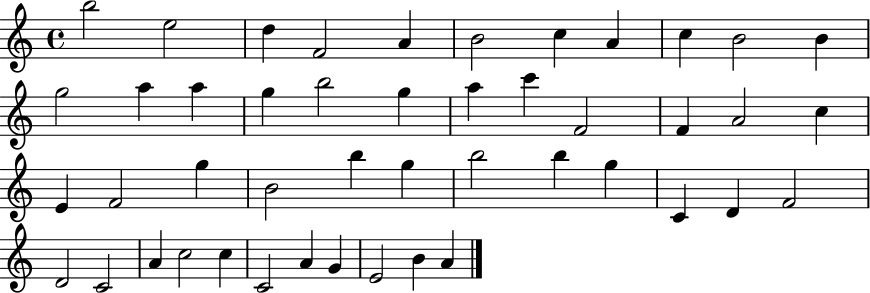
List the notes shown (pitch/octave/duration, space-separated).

B5/h E5/h D5/q F4/h A4/q B4/h C5/q A4/q C5/q B4/h B4/q G5/h A5/q A5/q G5/q B5/h G5/q A5/q C6/q F4/h F4/q A4/h C5/q E4/q F4/h G5/q B4/h B5/q G5/q B5/h B5/q G5/q C4/q D4/q F4/h D4/h C4/h A4/q C5/h C5/q C4/h A4/q G4/q E4/h B4/q A4/q